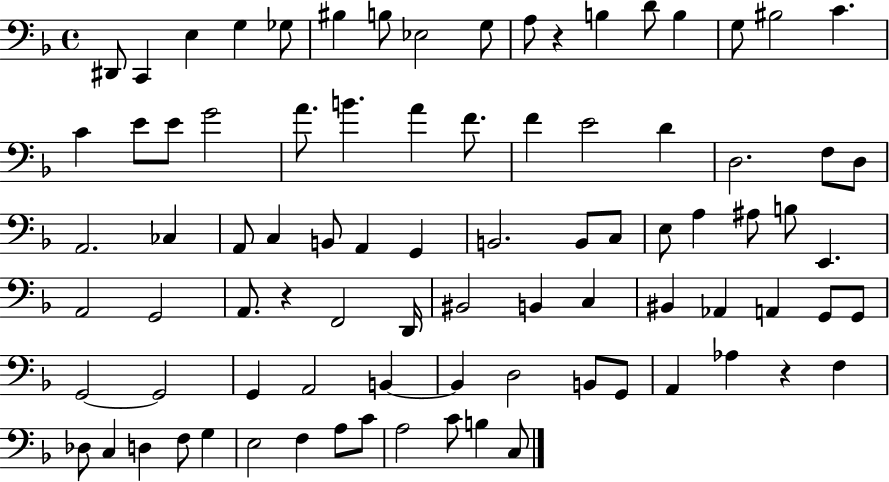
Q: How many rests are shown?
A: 3